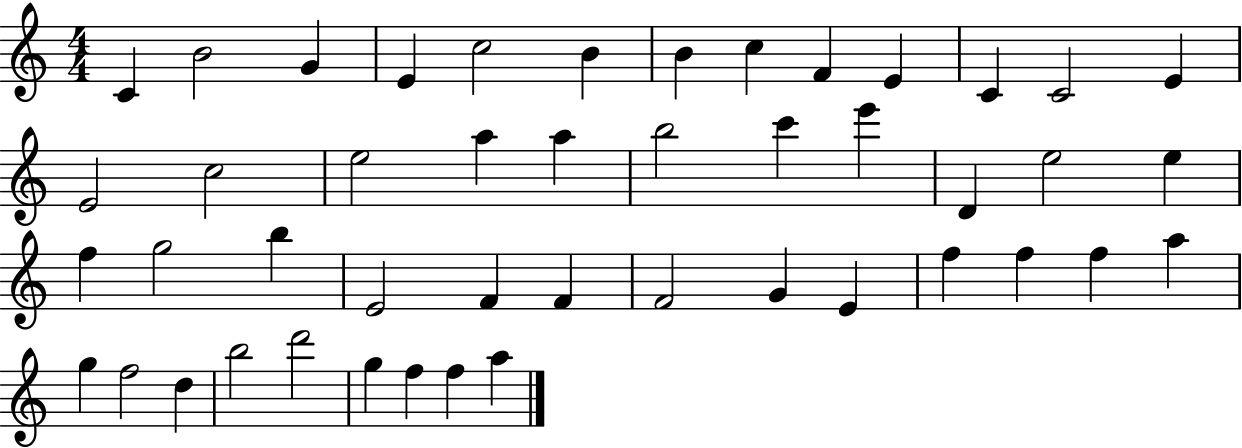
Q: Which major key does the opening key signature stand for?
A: C major